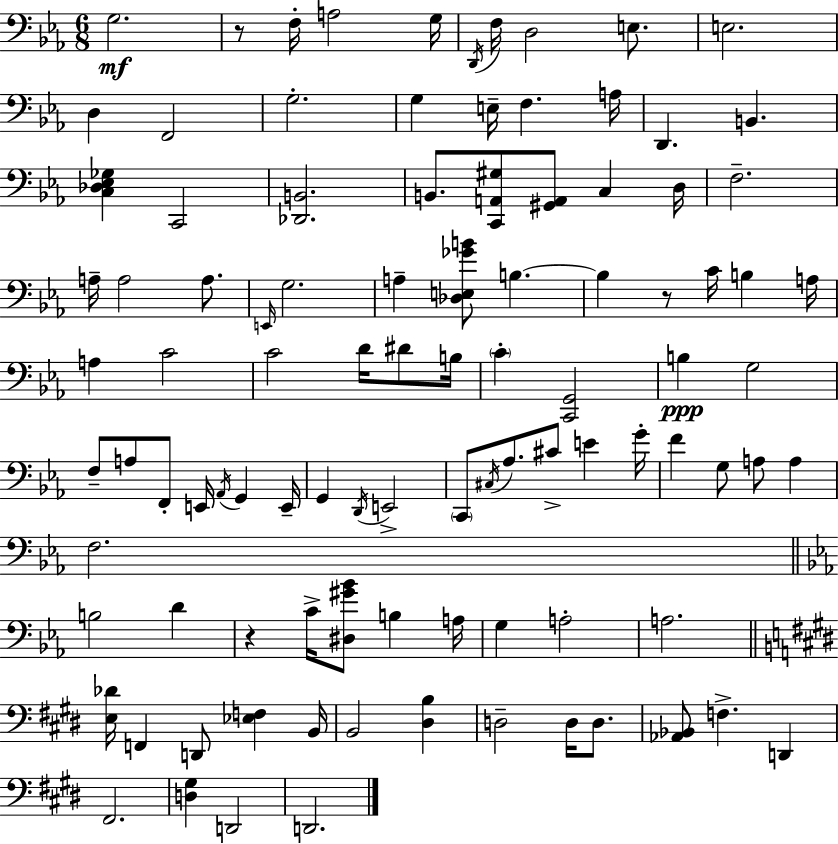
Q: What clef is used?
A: bass